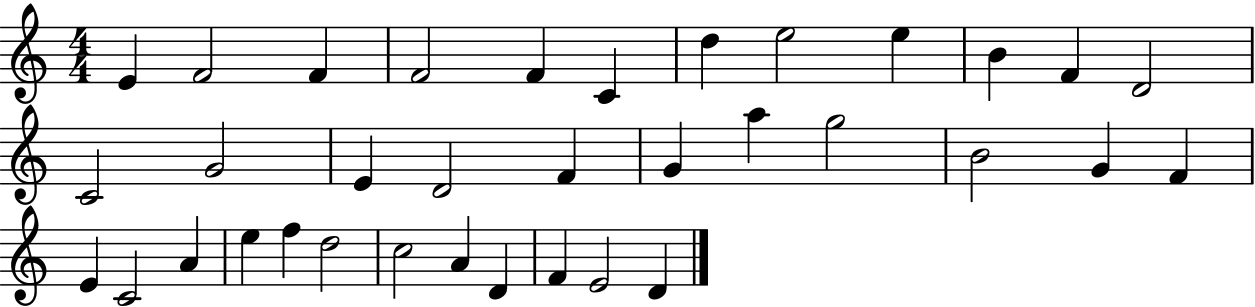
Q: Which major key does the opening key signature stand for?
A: C major